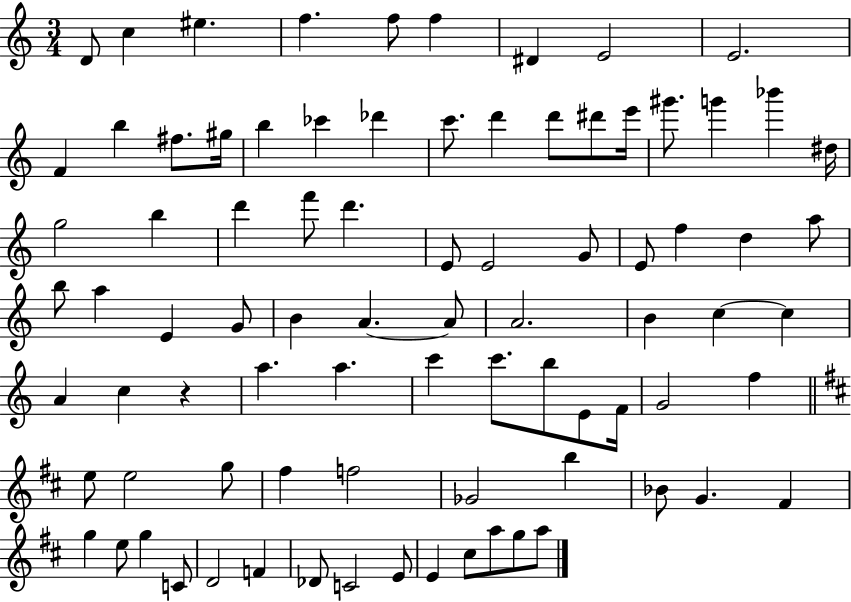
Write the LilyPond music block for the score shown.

{
  \clef treble
  \numericTimeSignature
  \time 3/4
  \key c \major
  d'8 c''4 eis''4. | f''4. f''8 f''4 | dis'4 e'2 | e'2. | \break f'4 b''4 fis''8. gis''16 | b''4 ces'''4 des'''4 | c'''8. d'''4 d'''8 dis'''8 e'''16 | gis'''8. g'''4 bes'''4 dis''16 | \break g''2 b''4 | d'''4 f'''8 d'''4. | e'8 e'2 g'8 | e'8 f''4 d''4 a''8 | \break b''8 a''4 e'4 g'8 | b'4 a'4.~ a'8 | a'2. | b'4 c''4~ c''4 | \break a'4 c''4 r4 | a''4. a''4. | c'''4 c'''8. b''8 e'8 f'16 | g'2 f''4 | \break \bar "||" \break \key d \major e''8 e''2 g''8 | fis''4 f''2 | ges'2 b''4 | bes'8 g'4. fis'4 | \break g''4 e''8 g''4 c'8 | d'2 f'4 | des'8 c'2 e'8 | e'4 cis''8 a''8 g''8 a''8 | \break \bar "|."
}